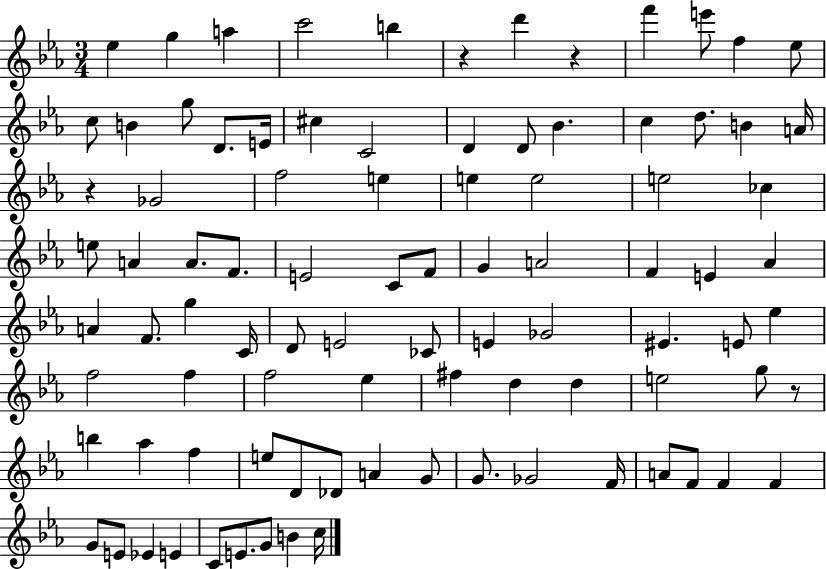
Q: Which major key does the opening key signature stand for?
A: Eb major